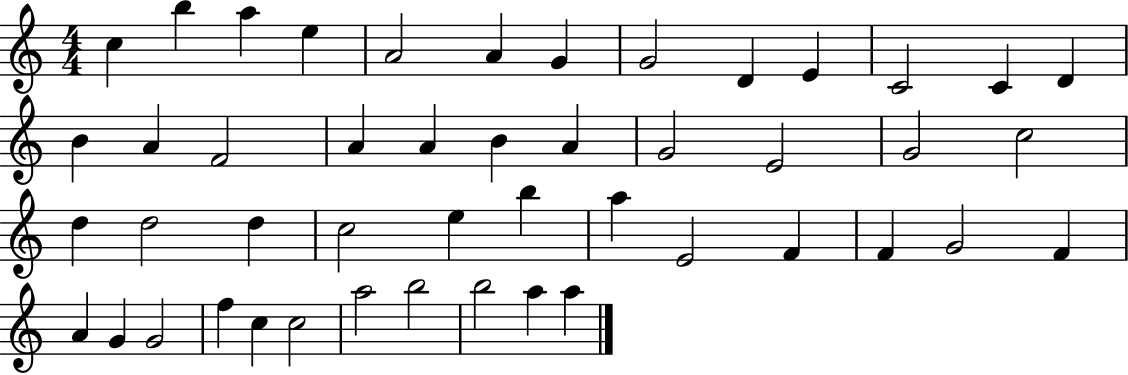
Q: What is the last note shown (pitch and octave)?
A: A5